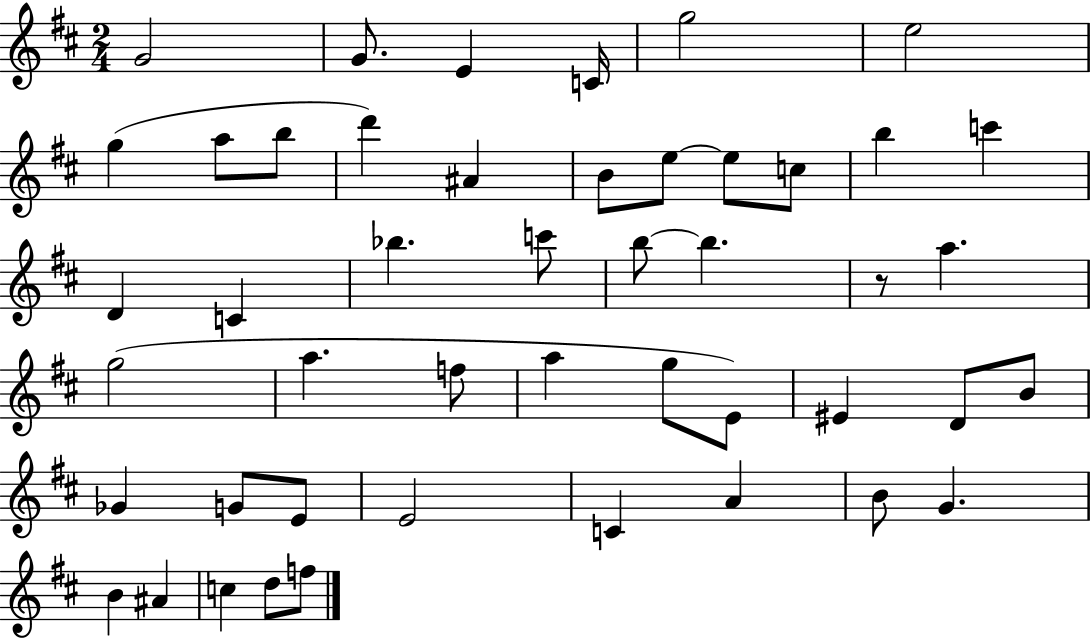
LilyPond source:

{
  \clef treble
  \numericTimeSignature
  \time 2/4
  \key d \major
  g'2 | g'8. e'4 c'16 | g''2 | e''2 | \break g''4( a''8 b''8 | d'''4) ais'4 | b'8 e''8~ e''8 c''8 | b''4 c'''4 | \break d'4 c'4 | bes''4. c'''8 | b''8~ b''4. | r8 a''4. | \break g''2( | a''4. f''8 | a''4 g''8 e'8) | eis'4 d'8 b'8 | \break ges'4 g'8 e'8 | e'2 | c'4 a'4 | b'8 g'4. | \break b'4 ais'4 | c''4 d''8 f''8 | \bar "|."
}